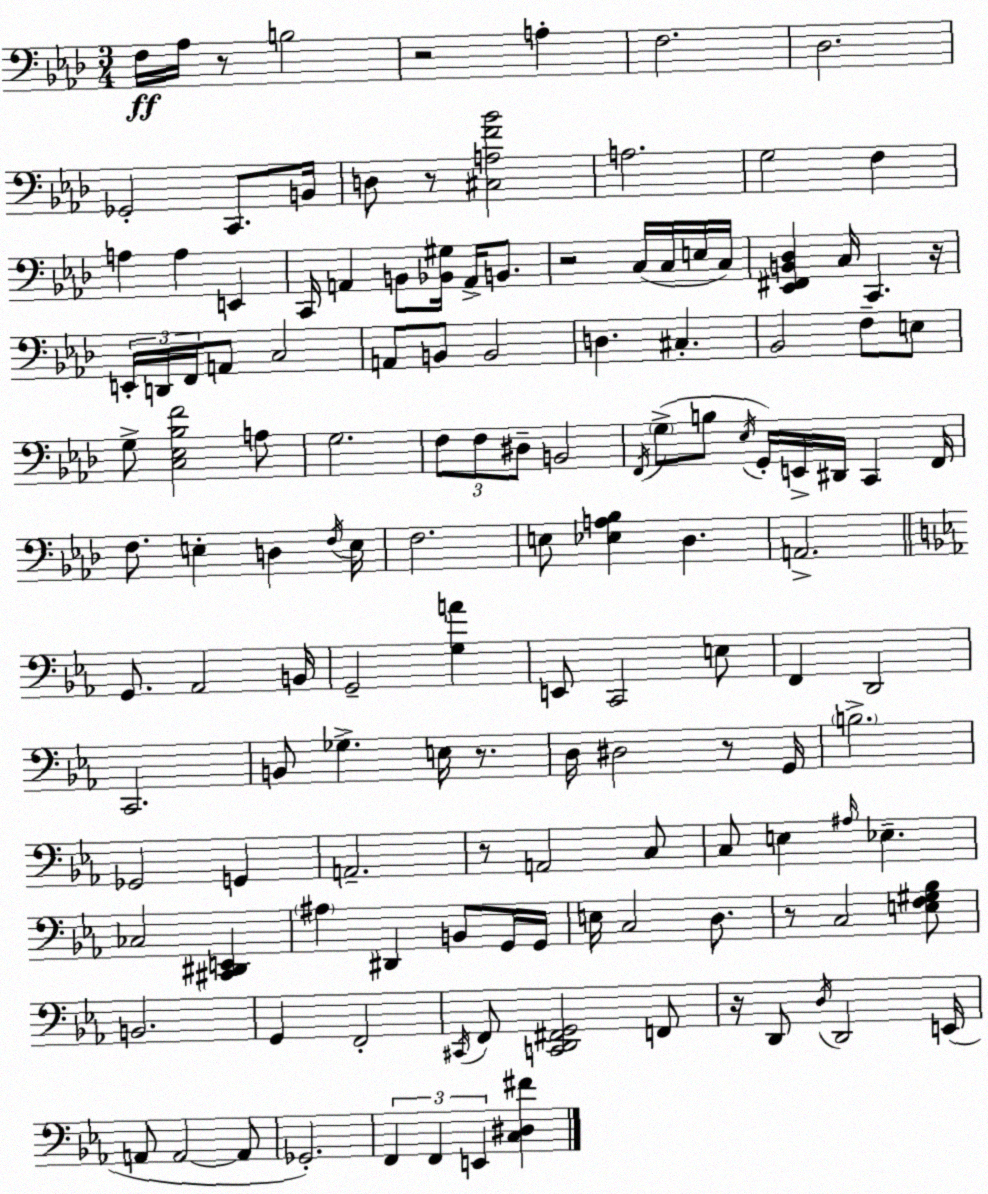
X:1
T:
M:3/4
L:1/8
K:Ab clef=bass
!ff!F,/2 A,/2 z =B,4 | z4 .=A,2 | F,6 | D,6 |
._G,,4 C,,3/2 =B,,/2 | =D, z [^C,=A,FB]4 | =A,6 | G,4 F,2 |
=A,2 =A,2 =E,,2 | C,,/2 =A,,2 =B,, [_B,,^G,]/2 !accent!=A,,/2 =B,,3/2 | z4 (C,/2 C,/2 =E,/2 C,/2) | [E,,^F,,=B,,D,]2 C,/2 C,,3 z/2 |
(3.=E,,/2 =D,,/2 F,,/2 =A,, C,4 | =A,, =B,, =B,,4 | =D,3 .^C,3 | B,,4 !tenuto!F, =E, |
!accent!G, [C,E,B,F]4 =A, | G,6 | (3F, F, !tenuto!^D, =B,,4 | {/F,,/2} (!accent!G, =B, {/E,/2} .G,,/2) !accent!=E,,/2 ^D,,/2 C,,2 F,,/2 |
F,3/2 .=E,2 =D,2 {/F,/2} =E,/2 | F,6 | =E, [_E,=A,B,]2 D,3 | !accent!=A,,6 ||
K:Eb clef=bass
G,,3/2 A,,4 =B,,/2 | !tenuto!G,,4 [G,=A]2 | =E,, C,,4 =E, | F,,2 D,,4 |
C,,6 | =B,, !accent!_G,3 =E,/2 z3/2 | D,/2 ^D,4 z G,,/2 | !accent!=B,6 |
_G,,4 =G,,2 | !tenuto!=A,,6 | z =A,,4 C, | C, =E,2 {^A,/2} !tenuto!_E,3 |
_C,4 [^C,,^D,,=E,,]2 | ^A,2 ^D,,2 =B,, G,,/2 G,,/2 | =E,/2 C,4 D,3/2 | z C,4 [=E,F,^G,B,] |
=B,,6 | G,,2 .F,,4 | {/^C,,/2} F,, [=C,,D,,^F,,G,,]4 =F,, | z/2 D,, {/D,/2} D,,4 (=E,,/2 |
=A,, =A,,4- =A,, | ._G,,6) | (3F,,2 F,,2 =E,,2 [C,^D,^F]2 |]